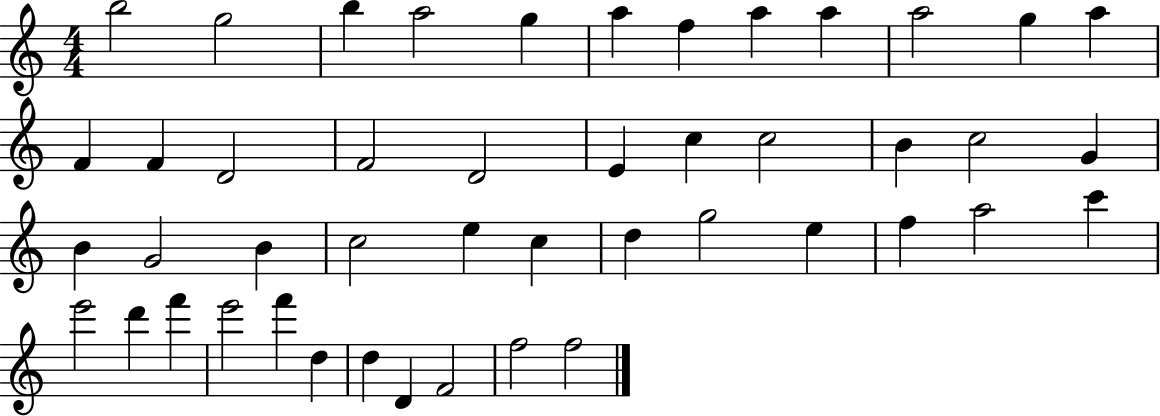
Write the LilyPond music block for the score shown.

{
  \clef treble
  \numericTimeSignature
  \time 4/4
  \key c \major
  b''2 g''2 | b''4 a''2 g''4 | a''4 f''4 a''4 a''4 | a''2 g''4 a''4 | \break f'4 f'4 d'2 | f'2 d'2 | e'4 c''4 c''2 | b'4 c''2 g'4 | \break b'4 g'2 b'4 | c''2 e''4 c''4 | d''4 g''2 e''4 | f''4 a''2 c'''4 | \break e'''2 d'''4 f'''4 | e'''2 f'''4 d''4 | d''4 d'4 f'2 | f''2 f''2 | \break \bar "|."
}